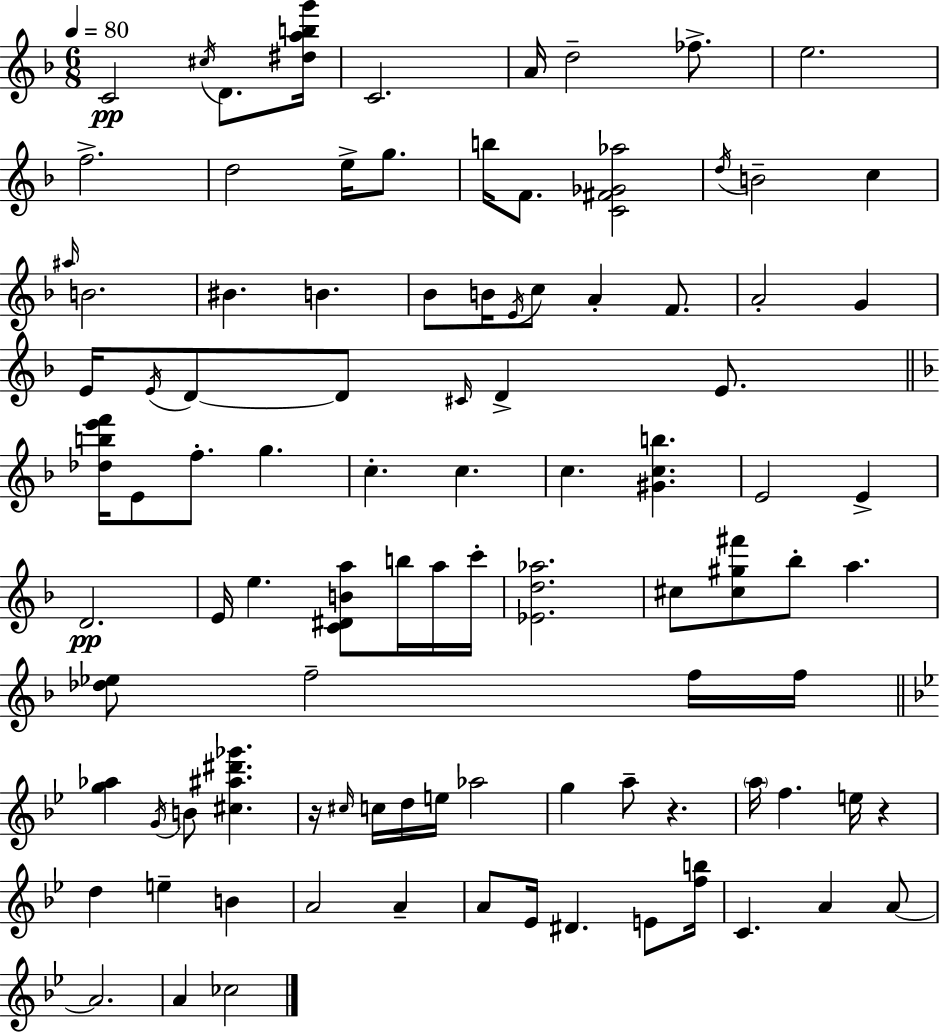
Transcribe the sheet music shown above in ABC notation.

X:1
T:
M:6/8
L:1/8
Q:1/4=80
K:Dm
!pp!C4 {/^c/2} D3/2 [^da=bg']/2 | C6 | A/2 !tenuto!d4 !accent!_f3/2 | e6 |
!accent!f6 | d4 !accent!e/2 g3/2 | =b/2 F3/2 [C^F_G_a]4 | {/d/2} !tenuto!=B4 c2 |
{^a/2} =B6 | ^B3 =B3 | B =B/2 {/E/2} c .A2 F3/2 | .A4 G2 |
E/2 {/E/2} D- D {^C/2} !accent!D2 E3/2 ||
K:Dm
[_d=be'f']/2 E .f3/2 g3 | .c3 c3 | c3 [^Gc=b]3 | E4 !accent!E2 |
!pp!D6 | E/2 e3 [C^D=Ba] =b/2 a/2 .c'/2 | [_Ed_a]6 | ^c [^c^g^f'] .b a3 |
[_d_e] !tenuto!f4 f/2 f/2 ||
K:Gm
[g_a]2 {/G/2} =B [^c^a^d'_g']3 | z/2 {^c/2} =c/2 d/2 =e/2 _a4 | g2 !tenuto!a z3 | a/2 f3 =e/2 z2 |
d2 !tenuto!=e2 =B2 | A4 !tenuto!A2 | A E/2 ^D3 =E [f=b]/2 | C3 A2 A- |
A6 | A2 _c4 |]